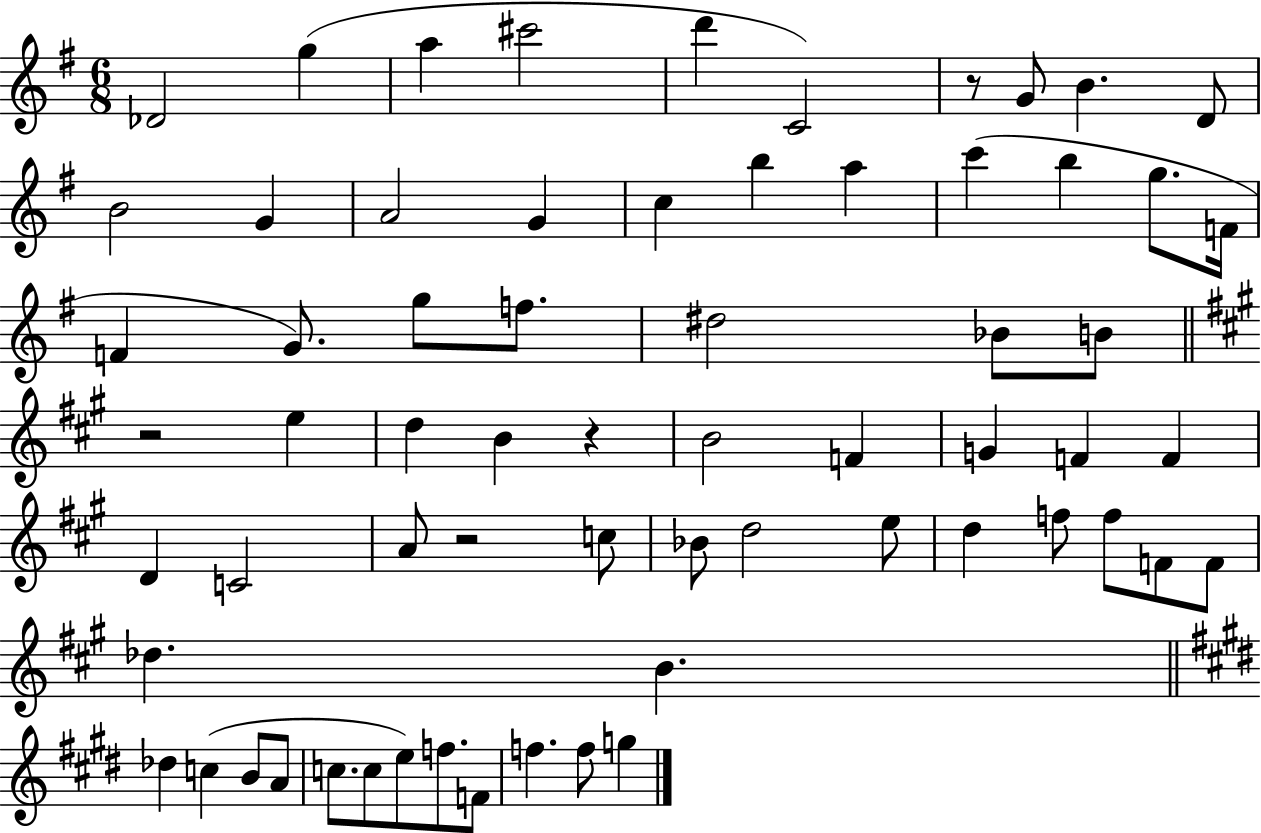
{
  \clef treble
  \numericTimeSignature
  \time 6/8
  \key g \major
  des'2 g''4( | a''4 cis'''2 | d'''4 c'2) | r8 g'8 b'4. d'8 | \break b'2 g'4 | a'2 g'4 | c''4 b''4 a''4 | c'''4( b''4 g''8. f'16 | \break f'4 g'8.) g''8 f''8. | dis''2 bes'8 b'8 | \bar "||" \break \key a \major r2 e''4 | d''4 b'4 r4 | b'2 f'4 | g'4 f'4 f'4 | \break d'4 c'2 | a'8 r2 c''8 | bes'8 d''2 e''8 | d''4 f''8 f''8 f'8 f'8 | \break des''4. b'4. | \bar "||" \break \key e \major des''4 c''4( b'8 a'8 | c''8. c''8 e''8) f''8. f'8 | f''4. f''8 g''4 | \bar "|."
}